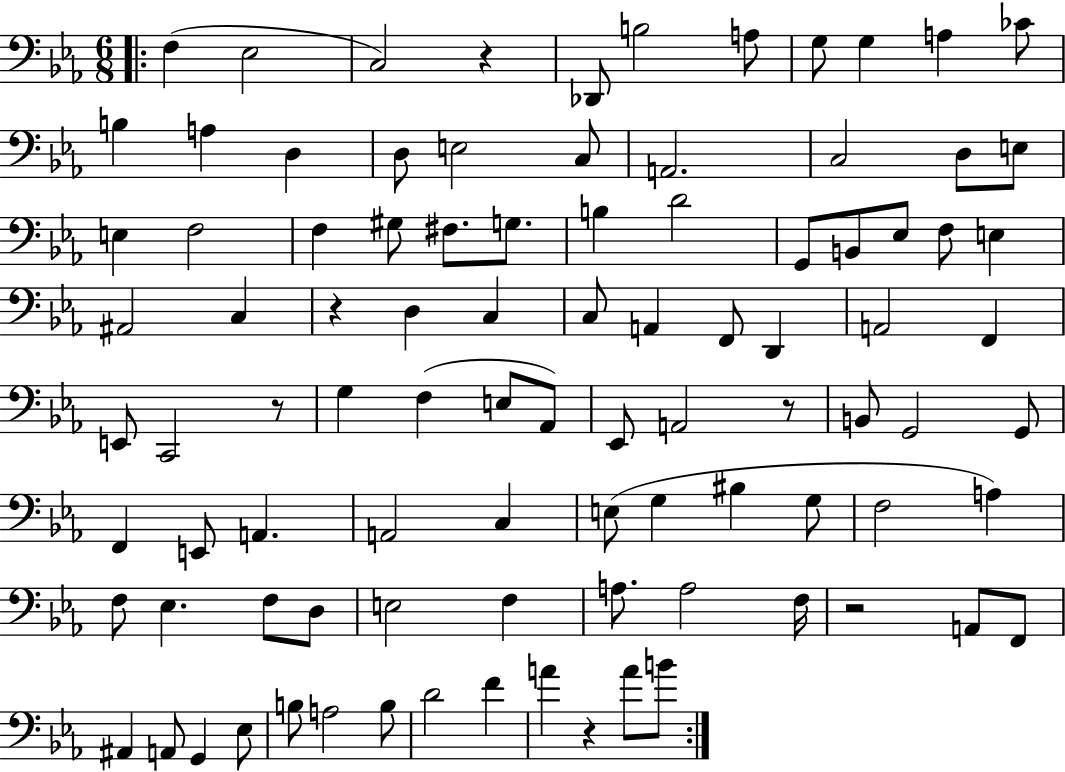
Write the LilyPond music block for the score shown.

{
  \clef bass
  \numericTimeSignature
  \time 6/8
  \key ees \major
  \repeat volta 2 { \bar ".|:" f4( ees2 | c2) r4 | des,8 b2 a8 | g8 g4 a4 ces'8 | \break b4 a4 d4 | d8 e2 c8 | a,2. | c2 d8 e8 | \break e4 f2 | f4 gis8 fis8. g8. | b4 d'2 | g,8 b,8 ees8 f8 e4 | \break ais,2 c4 | r4 d4 c4 | c8 a,4 f,8 d,4 | a,2 f,4 | \break e,8 c,2 r8 | g4 f4( e8 aes,8) | ees,8 a,2 r8 | b,8 g,2 g,8 | \break f,4 e,8 a,4. | a,2 c4 | e8( g4 bis4 g8 | f2 a4) | \break f8 ees4. f8 d8 | e2 f4 | a8. a2 f16 | r2 a,8 f,8 | \break ais,4 a,8 g,4 ees8 | b8 a2 b8 | d'2 f'4 | a'4 r4 a'8 b'8 | \break }
}